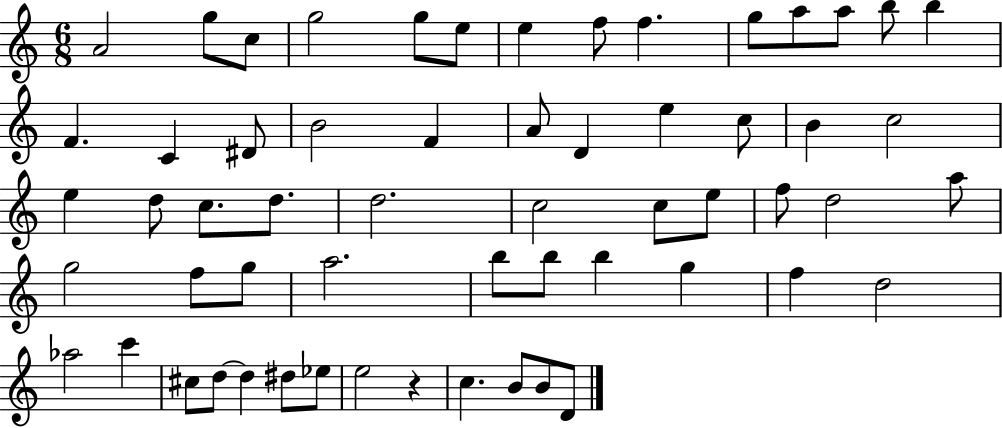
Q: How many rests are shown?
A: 1